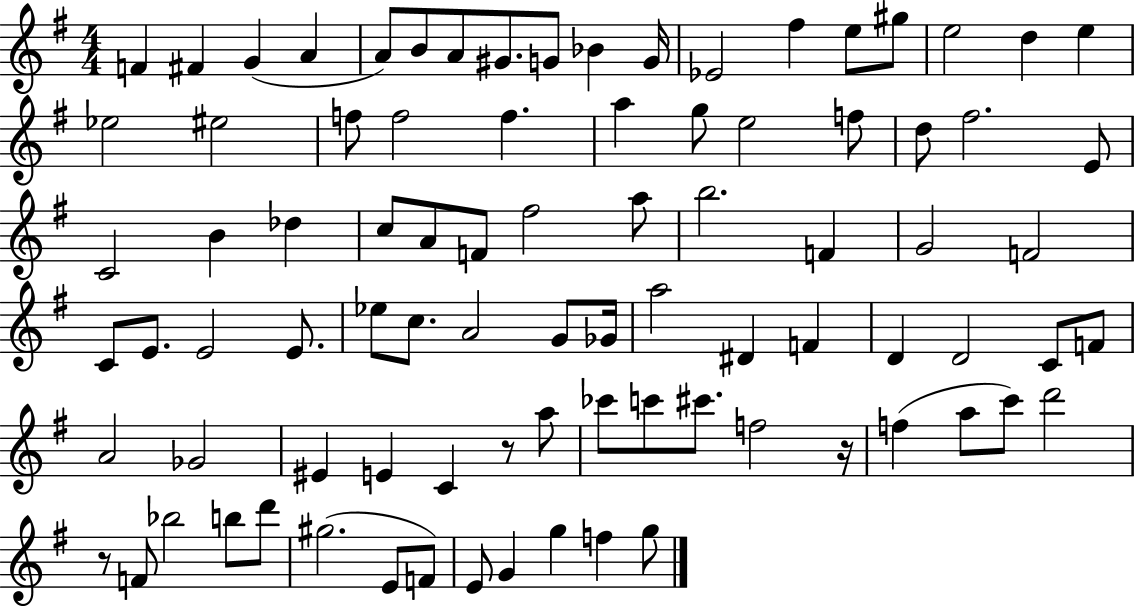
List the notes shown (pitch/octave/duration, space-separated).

F4/q F#4/q G4/q A4/q A4/e B4/e A4/e G#4/e. G4/e Bb4/q G4/s Eb4/h F#5/q E5/e G#5/e E5/h D5/q E5/q Eb5/h E#5/h F5/e F5/h F5/q. A5/q G5/e E5/h F5/e D5/e F#5/h. E4/e C4/h B4/q Db5/q C5/e A4/e F4/e F#5/h A5/e B5/h. F4/q G4/h F4/h C4/e E4/e. E4/h E4/e. Eb5/e C5/e. A4/h G4/e Gb4/s A5/h D#4/q F4/q D4/q D4/h C4/e F4/e A4/h Gb4/h E#4/q E4/q C4/q R/e A5/e Cb6/e C6/e C#6/e. F5/h R/s F5/q A5/e C6/e D6/h R/e F4/e Bb5/h B5/e D6/e G#5/h. E4/e F4/e E4/e G4/q G5/q F5/q G5/e